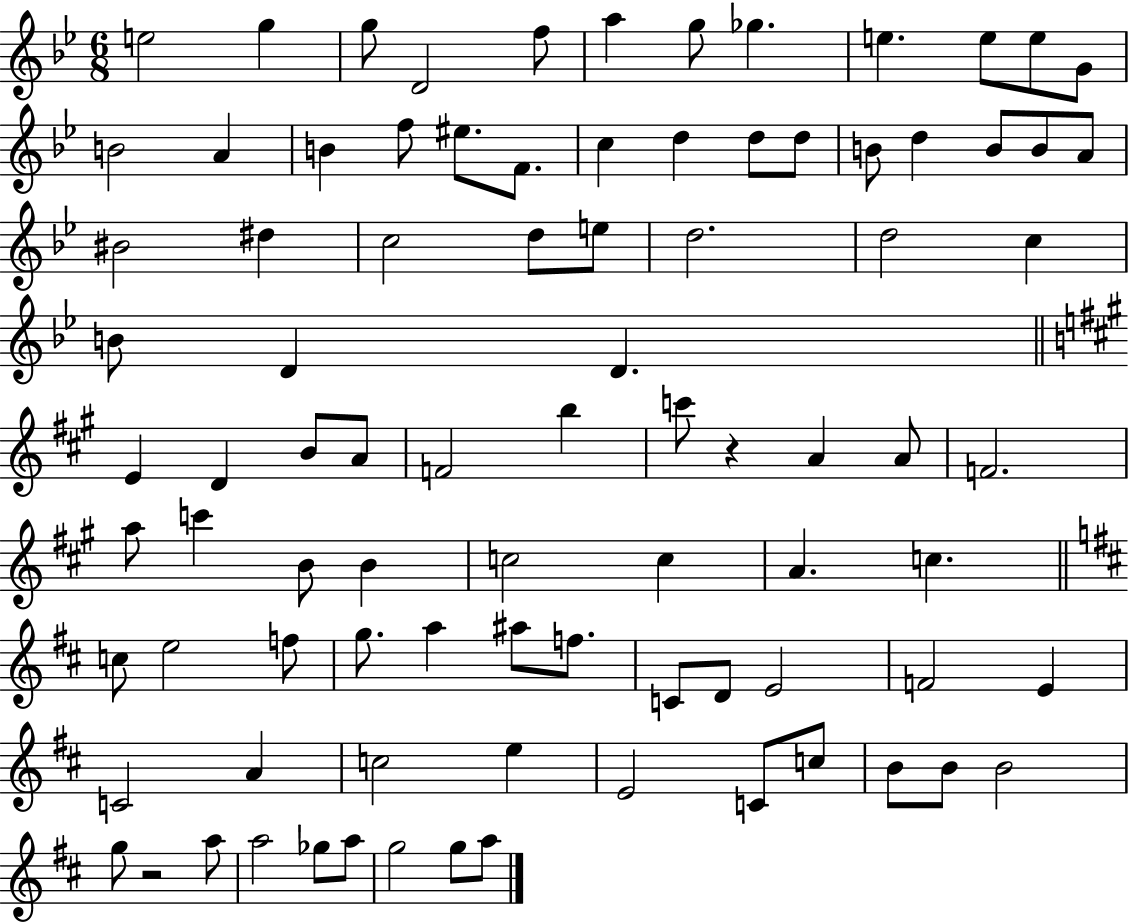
E5/h G5/q G5/e D4/h F5/e A5/q G5/e Gb5/q. E5/q. E5/e E5/e G4/e B4/h A4/q B4/q F5/e E#5/e. F4/e. C5/q D5/q D5/e D5/e B4/e D5/q B4/e B4/e A4/e B#4/h D#5/q C5/h D5/e E5/e D5/h. D5/h C5/q B4/e D4/q D4/q. E4/q D4/q B4/e A4/e F4/h B5/q C6/e R/q A4/q A4/e F4/h. A5/e C6/q B4/e B4/q C5/h C5/q A4/q. C5/q. C5/e E5/h F5/e G5/e. A5/q A#5/e F5/e. C4/e D4/e E4/h F4/h E4/q C4/h A4/q C5/h E5/q E4/h C4/e C5/e B4/e B4/e B4/h G5/e R/h A5/e A5/h Gb5/e A5/e G5/h G5/e A5/e